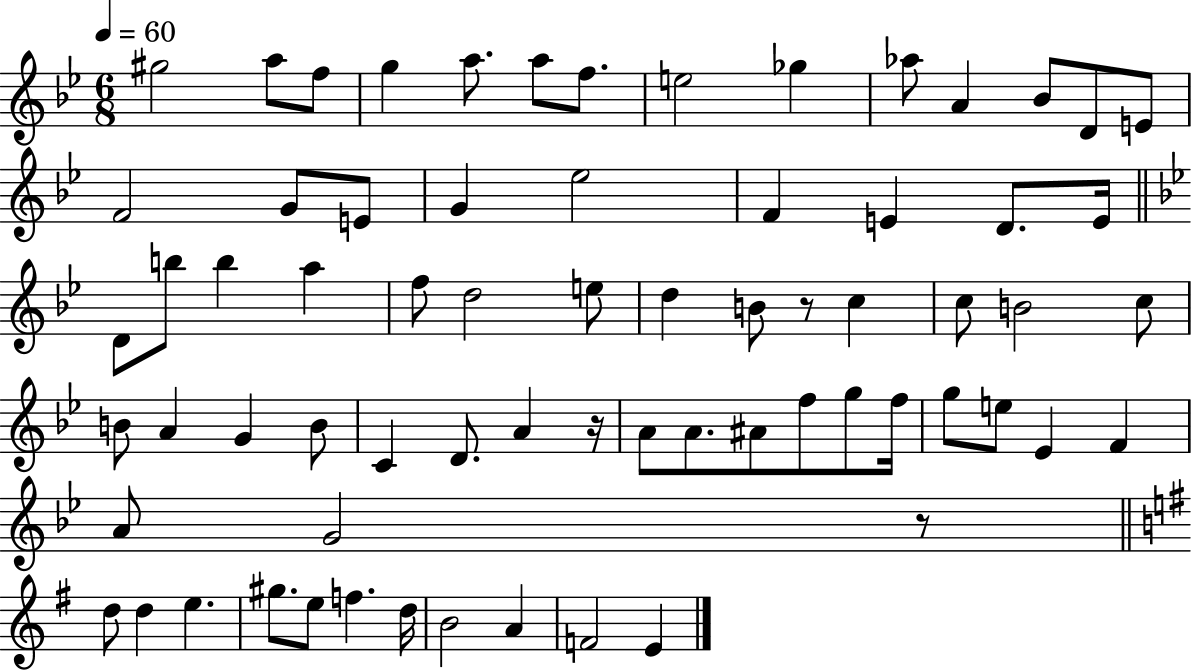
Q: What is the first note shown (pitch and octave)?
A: G#5